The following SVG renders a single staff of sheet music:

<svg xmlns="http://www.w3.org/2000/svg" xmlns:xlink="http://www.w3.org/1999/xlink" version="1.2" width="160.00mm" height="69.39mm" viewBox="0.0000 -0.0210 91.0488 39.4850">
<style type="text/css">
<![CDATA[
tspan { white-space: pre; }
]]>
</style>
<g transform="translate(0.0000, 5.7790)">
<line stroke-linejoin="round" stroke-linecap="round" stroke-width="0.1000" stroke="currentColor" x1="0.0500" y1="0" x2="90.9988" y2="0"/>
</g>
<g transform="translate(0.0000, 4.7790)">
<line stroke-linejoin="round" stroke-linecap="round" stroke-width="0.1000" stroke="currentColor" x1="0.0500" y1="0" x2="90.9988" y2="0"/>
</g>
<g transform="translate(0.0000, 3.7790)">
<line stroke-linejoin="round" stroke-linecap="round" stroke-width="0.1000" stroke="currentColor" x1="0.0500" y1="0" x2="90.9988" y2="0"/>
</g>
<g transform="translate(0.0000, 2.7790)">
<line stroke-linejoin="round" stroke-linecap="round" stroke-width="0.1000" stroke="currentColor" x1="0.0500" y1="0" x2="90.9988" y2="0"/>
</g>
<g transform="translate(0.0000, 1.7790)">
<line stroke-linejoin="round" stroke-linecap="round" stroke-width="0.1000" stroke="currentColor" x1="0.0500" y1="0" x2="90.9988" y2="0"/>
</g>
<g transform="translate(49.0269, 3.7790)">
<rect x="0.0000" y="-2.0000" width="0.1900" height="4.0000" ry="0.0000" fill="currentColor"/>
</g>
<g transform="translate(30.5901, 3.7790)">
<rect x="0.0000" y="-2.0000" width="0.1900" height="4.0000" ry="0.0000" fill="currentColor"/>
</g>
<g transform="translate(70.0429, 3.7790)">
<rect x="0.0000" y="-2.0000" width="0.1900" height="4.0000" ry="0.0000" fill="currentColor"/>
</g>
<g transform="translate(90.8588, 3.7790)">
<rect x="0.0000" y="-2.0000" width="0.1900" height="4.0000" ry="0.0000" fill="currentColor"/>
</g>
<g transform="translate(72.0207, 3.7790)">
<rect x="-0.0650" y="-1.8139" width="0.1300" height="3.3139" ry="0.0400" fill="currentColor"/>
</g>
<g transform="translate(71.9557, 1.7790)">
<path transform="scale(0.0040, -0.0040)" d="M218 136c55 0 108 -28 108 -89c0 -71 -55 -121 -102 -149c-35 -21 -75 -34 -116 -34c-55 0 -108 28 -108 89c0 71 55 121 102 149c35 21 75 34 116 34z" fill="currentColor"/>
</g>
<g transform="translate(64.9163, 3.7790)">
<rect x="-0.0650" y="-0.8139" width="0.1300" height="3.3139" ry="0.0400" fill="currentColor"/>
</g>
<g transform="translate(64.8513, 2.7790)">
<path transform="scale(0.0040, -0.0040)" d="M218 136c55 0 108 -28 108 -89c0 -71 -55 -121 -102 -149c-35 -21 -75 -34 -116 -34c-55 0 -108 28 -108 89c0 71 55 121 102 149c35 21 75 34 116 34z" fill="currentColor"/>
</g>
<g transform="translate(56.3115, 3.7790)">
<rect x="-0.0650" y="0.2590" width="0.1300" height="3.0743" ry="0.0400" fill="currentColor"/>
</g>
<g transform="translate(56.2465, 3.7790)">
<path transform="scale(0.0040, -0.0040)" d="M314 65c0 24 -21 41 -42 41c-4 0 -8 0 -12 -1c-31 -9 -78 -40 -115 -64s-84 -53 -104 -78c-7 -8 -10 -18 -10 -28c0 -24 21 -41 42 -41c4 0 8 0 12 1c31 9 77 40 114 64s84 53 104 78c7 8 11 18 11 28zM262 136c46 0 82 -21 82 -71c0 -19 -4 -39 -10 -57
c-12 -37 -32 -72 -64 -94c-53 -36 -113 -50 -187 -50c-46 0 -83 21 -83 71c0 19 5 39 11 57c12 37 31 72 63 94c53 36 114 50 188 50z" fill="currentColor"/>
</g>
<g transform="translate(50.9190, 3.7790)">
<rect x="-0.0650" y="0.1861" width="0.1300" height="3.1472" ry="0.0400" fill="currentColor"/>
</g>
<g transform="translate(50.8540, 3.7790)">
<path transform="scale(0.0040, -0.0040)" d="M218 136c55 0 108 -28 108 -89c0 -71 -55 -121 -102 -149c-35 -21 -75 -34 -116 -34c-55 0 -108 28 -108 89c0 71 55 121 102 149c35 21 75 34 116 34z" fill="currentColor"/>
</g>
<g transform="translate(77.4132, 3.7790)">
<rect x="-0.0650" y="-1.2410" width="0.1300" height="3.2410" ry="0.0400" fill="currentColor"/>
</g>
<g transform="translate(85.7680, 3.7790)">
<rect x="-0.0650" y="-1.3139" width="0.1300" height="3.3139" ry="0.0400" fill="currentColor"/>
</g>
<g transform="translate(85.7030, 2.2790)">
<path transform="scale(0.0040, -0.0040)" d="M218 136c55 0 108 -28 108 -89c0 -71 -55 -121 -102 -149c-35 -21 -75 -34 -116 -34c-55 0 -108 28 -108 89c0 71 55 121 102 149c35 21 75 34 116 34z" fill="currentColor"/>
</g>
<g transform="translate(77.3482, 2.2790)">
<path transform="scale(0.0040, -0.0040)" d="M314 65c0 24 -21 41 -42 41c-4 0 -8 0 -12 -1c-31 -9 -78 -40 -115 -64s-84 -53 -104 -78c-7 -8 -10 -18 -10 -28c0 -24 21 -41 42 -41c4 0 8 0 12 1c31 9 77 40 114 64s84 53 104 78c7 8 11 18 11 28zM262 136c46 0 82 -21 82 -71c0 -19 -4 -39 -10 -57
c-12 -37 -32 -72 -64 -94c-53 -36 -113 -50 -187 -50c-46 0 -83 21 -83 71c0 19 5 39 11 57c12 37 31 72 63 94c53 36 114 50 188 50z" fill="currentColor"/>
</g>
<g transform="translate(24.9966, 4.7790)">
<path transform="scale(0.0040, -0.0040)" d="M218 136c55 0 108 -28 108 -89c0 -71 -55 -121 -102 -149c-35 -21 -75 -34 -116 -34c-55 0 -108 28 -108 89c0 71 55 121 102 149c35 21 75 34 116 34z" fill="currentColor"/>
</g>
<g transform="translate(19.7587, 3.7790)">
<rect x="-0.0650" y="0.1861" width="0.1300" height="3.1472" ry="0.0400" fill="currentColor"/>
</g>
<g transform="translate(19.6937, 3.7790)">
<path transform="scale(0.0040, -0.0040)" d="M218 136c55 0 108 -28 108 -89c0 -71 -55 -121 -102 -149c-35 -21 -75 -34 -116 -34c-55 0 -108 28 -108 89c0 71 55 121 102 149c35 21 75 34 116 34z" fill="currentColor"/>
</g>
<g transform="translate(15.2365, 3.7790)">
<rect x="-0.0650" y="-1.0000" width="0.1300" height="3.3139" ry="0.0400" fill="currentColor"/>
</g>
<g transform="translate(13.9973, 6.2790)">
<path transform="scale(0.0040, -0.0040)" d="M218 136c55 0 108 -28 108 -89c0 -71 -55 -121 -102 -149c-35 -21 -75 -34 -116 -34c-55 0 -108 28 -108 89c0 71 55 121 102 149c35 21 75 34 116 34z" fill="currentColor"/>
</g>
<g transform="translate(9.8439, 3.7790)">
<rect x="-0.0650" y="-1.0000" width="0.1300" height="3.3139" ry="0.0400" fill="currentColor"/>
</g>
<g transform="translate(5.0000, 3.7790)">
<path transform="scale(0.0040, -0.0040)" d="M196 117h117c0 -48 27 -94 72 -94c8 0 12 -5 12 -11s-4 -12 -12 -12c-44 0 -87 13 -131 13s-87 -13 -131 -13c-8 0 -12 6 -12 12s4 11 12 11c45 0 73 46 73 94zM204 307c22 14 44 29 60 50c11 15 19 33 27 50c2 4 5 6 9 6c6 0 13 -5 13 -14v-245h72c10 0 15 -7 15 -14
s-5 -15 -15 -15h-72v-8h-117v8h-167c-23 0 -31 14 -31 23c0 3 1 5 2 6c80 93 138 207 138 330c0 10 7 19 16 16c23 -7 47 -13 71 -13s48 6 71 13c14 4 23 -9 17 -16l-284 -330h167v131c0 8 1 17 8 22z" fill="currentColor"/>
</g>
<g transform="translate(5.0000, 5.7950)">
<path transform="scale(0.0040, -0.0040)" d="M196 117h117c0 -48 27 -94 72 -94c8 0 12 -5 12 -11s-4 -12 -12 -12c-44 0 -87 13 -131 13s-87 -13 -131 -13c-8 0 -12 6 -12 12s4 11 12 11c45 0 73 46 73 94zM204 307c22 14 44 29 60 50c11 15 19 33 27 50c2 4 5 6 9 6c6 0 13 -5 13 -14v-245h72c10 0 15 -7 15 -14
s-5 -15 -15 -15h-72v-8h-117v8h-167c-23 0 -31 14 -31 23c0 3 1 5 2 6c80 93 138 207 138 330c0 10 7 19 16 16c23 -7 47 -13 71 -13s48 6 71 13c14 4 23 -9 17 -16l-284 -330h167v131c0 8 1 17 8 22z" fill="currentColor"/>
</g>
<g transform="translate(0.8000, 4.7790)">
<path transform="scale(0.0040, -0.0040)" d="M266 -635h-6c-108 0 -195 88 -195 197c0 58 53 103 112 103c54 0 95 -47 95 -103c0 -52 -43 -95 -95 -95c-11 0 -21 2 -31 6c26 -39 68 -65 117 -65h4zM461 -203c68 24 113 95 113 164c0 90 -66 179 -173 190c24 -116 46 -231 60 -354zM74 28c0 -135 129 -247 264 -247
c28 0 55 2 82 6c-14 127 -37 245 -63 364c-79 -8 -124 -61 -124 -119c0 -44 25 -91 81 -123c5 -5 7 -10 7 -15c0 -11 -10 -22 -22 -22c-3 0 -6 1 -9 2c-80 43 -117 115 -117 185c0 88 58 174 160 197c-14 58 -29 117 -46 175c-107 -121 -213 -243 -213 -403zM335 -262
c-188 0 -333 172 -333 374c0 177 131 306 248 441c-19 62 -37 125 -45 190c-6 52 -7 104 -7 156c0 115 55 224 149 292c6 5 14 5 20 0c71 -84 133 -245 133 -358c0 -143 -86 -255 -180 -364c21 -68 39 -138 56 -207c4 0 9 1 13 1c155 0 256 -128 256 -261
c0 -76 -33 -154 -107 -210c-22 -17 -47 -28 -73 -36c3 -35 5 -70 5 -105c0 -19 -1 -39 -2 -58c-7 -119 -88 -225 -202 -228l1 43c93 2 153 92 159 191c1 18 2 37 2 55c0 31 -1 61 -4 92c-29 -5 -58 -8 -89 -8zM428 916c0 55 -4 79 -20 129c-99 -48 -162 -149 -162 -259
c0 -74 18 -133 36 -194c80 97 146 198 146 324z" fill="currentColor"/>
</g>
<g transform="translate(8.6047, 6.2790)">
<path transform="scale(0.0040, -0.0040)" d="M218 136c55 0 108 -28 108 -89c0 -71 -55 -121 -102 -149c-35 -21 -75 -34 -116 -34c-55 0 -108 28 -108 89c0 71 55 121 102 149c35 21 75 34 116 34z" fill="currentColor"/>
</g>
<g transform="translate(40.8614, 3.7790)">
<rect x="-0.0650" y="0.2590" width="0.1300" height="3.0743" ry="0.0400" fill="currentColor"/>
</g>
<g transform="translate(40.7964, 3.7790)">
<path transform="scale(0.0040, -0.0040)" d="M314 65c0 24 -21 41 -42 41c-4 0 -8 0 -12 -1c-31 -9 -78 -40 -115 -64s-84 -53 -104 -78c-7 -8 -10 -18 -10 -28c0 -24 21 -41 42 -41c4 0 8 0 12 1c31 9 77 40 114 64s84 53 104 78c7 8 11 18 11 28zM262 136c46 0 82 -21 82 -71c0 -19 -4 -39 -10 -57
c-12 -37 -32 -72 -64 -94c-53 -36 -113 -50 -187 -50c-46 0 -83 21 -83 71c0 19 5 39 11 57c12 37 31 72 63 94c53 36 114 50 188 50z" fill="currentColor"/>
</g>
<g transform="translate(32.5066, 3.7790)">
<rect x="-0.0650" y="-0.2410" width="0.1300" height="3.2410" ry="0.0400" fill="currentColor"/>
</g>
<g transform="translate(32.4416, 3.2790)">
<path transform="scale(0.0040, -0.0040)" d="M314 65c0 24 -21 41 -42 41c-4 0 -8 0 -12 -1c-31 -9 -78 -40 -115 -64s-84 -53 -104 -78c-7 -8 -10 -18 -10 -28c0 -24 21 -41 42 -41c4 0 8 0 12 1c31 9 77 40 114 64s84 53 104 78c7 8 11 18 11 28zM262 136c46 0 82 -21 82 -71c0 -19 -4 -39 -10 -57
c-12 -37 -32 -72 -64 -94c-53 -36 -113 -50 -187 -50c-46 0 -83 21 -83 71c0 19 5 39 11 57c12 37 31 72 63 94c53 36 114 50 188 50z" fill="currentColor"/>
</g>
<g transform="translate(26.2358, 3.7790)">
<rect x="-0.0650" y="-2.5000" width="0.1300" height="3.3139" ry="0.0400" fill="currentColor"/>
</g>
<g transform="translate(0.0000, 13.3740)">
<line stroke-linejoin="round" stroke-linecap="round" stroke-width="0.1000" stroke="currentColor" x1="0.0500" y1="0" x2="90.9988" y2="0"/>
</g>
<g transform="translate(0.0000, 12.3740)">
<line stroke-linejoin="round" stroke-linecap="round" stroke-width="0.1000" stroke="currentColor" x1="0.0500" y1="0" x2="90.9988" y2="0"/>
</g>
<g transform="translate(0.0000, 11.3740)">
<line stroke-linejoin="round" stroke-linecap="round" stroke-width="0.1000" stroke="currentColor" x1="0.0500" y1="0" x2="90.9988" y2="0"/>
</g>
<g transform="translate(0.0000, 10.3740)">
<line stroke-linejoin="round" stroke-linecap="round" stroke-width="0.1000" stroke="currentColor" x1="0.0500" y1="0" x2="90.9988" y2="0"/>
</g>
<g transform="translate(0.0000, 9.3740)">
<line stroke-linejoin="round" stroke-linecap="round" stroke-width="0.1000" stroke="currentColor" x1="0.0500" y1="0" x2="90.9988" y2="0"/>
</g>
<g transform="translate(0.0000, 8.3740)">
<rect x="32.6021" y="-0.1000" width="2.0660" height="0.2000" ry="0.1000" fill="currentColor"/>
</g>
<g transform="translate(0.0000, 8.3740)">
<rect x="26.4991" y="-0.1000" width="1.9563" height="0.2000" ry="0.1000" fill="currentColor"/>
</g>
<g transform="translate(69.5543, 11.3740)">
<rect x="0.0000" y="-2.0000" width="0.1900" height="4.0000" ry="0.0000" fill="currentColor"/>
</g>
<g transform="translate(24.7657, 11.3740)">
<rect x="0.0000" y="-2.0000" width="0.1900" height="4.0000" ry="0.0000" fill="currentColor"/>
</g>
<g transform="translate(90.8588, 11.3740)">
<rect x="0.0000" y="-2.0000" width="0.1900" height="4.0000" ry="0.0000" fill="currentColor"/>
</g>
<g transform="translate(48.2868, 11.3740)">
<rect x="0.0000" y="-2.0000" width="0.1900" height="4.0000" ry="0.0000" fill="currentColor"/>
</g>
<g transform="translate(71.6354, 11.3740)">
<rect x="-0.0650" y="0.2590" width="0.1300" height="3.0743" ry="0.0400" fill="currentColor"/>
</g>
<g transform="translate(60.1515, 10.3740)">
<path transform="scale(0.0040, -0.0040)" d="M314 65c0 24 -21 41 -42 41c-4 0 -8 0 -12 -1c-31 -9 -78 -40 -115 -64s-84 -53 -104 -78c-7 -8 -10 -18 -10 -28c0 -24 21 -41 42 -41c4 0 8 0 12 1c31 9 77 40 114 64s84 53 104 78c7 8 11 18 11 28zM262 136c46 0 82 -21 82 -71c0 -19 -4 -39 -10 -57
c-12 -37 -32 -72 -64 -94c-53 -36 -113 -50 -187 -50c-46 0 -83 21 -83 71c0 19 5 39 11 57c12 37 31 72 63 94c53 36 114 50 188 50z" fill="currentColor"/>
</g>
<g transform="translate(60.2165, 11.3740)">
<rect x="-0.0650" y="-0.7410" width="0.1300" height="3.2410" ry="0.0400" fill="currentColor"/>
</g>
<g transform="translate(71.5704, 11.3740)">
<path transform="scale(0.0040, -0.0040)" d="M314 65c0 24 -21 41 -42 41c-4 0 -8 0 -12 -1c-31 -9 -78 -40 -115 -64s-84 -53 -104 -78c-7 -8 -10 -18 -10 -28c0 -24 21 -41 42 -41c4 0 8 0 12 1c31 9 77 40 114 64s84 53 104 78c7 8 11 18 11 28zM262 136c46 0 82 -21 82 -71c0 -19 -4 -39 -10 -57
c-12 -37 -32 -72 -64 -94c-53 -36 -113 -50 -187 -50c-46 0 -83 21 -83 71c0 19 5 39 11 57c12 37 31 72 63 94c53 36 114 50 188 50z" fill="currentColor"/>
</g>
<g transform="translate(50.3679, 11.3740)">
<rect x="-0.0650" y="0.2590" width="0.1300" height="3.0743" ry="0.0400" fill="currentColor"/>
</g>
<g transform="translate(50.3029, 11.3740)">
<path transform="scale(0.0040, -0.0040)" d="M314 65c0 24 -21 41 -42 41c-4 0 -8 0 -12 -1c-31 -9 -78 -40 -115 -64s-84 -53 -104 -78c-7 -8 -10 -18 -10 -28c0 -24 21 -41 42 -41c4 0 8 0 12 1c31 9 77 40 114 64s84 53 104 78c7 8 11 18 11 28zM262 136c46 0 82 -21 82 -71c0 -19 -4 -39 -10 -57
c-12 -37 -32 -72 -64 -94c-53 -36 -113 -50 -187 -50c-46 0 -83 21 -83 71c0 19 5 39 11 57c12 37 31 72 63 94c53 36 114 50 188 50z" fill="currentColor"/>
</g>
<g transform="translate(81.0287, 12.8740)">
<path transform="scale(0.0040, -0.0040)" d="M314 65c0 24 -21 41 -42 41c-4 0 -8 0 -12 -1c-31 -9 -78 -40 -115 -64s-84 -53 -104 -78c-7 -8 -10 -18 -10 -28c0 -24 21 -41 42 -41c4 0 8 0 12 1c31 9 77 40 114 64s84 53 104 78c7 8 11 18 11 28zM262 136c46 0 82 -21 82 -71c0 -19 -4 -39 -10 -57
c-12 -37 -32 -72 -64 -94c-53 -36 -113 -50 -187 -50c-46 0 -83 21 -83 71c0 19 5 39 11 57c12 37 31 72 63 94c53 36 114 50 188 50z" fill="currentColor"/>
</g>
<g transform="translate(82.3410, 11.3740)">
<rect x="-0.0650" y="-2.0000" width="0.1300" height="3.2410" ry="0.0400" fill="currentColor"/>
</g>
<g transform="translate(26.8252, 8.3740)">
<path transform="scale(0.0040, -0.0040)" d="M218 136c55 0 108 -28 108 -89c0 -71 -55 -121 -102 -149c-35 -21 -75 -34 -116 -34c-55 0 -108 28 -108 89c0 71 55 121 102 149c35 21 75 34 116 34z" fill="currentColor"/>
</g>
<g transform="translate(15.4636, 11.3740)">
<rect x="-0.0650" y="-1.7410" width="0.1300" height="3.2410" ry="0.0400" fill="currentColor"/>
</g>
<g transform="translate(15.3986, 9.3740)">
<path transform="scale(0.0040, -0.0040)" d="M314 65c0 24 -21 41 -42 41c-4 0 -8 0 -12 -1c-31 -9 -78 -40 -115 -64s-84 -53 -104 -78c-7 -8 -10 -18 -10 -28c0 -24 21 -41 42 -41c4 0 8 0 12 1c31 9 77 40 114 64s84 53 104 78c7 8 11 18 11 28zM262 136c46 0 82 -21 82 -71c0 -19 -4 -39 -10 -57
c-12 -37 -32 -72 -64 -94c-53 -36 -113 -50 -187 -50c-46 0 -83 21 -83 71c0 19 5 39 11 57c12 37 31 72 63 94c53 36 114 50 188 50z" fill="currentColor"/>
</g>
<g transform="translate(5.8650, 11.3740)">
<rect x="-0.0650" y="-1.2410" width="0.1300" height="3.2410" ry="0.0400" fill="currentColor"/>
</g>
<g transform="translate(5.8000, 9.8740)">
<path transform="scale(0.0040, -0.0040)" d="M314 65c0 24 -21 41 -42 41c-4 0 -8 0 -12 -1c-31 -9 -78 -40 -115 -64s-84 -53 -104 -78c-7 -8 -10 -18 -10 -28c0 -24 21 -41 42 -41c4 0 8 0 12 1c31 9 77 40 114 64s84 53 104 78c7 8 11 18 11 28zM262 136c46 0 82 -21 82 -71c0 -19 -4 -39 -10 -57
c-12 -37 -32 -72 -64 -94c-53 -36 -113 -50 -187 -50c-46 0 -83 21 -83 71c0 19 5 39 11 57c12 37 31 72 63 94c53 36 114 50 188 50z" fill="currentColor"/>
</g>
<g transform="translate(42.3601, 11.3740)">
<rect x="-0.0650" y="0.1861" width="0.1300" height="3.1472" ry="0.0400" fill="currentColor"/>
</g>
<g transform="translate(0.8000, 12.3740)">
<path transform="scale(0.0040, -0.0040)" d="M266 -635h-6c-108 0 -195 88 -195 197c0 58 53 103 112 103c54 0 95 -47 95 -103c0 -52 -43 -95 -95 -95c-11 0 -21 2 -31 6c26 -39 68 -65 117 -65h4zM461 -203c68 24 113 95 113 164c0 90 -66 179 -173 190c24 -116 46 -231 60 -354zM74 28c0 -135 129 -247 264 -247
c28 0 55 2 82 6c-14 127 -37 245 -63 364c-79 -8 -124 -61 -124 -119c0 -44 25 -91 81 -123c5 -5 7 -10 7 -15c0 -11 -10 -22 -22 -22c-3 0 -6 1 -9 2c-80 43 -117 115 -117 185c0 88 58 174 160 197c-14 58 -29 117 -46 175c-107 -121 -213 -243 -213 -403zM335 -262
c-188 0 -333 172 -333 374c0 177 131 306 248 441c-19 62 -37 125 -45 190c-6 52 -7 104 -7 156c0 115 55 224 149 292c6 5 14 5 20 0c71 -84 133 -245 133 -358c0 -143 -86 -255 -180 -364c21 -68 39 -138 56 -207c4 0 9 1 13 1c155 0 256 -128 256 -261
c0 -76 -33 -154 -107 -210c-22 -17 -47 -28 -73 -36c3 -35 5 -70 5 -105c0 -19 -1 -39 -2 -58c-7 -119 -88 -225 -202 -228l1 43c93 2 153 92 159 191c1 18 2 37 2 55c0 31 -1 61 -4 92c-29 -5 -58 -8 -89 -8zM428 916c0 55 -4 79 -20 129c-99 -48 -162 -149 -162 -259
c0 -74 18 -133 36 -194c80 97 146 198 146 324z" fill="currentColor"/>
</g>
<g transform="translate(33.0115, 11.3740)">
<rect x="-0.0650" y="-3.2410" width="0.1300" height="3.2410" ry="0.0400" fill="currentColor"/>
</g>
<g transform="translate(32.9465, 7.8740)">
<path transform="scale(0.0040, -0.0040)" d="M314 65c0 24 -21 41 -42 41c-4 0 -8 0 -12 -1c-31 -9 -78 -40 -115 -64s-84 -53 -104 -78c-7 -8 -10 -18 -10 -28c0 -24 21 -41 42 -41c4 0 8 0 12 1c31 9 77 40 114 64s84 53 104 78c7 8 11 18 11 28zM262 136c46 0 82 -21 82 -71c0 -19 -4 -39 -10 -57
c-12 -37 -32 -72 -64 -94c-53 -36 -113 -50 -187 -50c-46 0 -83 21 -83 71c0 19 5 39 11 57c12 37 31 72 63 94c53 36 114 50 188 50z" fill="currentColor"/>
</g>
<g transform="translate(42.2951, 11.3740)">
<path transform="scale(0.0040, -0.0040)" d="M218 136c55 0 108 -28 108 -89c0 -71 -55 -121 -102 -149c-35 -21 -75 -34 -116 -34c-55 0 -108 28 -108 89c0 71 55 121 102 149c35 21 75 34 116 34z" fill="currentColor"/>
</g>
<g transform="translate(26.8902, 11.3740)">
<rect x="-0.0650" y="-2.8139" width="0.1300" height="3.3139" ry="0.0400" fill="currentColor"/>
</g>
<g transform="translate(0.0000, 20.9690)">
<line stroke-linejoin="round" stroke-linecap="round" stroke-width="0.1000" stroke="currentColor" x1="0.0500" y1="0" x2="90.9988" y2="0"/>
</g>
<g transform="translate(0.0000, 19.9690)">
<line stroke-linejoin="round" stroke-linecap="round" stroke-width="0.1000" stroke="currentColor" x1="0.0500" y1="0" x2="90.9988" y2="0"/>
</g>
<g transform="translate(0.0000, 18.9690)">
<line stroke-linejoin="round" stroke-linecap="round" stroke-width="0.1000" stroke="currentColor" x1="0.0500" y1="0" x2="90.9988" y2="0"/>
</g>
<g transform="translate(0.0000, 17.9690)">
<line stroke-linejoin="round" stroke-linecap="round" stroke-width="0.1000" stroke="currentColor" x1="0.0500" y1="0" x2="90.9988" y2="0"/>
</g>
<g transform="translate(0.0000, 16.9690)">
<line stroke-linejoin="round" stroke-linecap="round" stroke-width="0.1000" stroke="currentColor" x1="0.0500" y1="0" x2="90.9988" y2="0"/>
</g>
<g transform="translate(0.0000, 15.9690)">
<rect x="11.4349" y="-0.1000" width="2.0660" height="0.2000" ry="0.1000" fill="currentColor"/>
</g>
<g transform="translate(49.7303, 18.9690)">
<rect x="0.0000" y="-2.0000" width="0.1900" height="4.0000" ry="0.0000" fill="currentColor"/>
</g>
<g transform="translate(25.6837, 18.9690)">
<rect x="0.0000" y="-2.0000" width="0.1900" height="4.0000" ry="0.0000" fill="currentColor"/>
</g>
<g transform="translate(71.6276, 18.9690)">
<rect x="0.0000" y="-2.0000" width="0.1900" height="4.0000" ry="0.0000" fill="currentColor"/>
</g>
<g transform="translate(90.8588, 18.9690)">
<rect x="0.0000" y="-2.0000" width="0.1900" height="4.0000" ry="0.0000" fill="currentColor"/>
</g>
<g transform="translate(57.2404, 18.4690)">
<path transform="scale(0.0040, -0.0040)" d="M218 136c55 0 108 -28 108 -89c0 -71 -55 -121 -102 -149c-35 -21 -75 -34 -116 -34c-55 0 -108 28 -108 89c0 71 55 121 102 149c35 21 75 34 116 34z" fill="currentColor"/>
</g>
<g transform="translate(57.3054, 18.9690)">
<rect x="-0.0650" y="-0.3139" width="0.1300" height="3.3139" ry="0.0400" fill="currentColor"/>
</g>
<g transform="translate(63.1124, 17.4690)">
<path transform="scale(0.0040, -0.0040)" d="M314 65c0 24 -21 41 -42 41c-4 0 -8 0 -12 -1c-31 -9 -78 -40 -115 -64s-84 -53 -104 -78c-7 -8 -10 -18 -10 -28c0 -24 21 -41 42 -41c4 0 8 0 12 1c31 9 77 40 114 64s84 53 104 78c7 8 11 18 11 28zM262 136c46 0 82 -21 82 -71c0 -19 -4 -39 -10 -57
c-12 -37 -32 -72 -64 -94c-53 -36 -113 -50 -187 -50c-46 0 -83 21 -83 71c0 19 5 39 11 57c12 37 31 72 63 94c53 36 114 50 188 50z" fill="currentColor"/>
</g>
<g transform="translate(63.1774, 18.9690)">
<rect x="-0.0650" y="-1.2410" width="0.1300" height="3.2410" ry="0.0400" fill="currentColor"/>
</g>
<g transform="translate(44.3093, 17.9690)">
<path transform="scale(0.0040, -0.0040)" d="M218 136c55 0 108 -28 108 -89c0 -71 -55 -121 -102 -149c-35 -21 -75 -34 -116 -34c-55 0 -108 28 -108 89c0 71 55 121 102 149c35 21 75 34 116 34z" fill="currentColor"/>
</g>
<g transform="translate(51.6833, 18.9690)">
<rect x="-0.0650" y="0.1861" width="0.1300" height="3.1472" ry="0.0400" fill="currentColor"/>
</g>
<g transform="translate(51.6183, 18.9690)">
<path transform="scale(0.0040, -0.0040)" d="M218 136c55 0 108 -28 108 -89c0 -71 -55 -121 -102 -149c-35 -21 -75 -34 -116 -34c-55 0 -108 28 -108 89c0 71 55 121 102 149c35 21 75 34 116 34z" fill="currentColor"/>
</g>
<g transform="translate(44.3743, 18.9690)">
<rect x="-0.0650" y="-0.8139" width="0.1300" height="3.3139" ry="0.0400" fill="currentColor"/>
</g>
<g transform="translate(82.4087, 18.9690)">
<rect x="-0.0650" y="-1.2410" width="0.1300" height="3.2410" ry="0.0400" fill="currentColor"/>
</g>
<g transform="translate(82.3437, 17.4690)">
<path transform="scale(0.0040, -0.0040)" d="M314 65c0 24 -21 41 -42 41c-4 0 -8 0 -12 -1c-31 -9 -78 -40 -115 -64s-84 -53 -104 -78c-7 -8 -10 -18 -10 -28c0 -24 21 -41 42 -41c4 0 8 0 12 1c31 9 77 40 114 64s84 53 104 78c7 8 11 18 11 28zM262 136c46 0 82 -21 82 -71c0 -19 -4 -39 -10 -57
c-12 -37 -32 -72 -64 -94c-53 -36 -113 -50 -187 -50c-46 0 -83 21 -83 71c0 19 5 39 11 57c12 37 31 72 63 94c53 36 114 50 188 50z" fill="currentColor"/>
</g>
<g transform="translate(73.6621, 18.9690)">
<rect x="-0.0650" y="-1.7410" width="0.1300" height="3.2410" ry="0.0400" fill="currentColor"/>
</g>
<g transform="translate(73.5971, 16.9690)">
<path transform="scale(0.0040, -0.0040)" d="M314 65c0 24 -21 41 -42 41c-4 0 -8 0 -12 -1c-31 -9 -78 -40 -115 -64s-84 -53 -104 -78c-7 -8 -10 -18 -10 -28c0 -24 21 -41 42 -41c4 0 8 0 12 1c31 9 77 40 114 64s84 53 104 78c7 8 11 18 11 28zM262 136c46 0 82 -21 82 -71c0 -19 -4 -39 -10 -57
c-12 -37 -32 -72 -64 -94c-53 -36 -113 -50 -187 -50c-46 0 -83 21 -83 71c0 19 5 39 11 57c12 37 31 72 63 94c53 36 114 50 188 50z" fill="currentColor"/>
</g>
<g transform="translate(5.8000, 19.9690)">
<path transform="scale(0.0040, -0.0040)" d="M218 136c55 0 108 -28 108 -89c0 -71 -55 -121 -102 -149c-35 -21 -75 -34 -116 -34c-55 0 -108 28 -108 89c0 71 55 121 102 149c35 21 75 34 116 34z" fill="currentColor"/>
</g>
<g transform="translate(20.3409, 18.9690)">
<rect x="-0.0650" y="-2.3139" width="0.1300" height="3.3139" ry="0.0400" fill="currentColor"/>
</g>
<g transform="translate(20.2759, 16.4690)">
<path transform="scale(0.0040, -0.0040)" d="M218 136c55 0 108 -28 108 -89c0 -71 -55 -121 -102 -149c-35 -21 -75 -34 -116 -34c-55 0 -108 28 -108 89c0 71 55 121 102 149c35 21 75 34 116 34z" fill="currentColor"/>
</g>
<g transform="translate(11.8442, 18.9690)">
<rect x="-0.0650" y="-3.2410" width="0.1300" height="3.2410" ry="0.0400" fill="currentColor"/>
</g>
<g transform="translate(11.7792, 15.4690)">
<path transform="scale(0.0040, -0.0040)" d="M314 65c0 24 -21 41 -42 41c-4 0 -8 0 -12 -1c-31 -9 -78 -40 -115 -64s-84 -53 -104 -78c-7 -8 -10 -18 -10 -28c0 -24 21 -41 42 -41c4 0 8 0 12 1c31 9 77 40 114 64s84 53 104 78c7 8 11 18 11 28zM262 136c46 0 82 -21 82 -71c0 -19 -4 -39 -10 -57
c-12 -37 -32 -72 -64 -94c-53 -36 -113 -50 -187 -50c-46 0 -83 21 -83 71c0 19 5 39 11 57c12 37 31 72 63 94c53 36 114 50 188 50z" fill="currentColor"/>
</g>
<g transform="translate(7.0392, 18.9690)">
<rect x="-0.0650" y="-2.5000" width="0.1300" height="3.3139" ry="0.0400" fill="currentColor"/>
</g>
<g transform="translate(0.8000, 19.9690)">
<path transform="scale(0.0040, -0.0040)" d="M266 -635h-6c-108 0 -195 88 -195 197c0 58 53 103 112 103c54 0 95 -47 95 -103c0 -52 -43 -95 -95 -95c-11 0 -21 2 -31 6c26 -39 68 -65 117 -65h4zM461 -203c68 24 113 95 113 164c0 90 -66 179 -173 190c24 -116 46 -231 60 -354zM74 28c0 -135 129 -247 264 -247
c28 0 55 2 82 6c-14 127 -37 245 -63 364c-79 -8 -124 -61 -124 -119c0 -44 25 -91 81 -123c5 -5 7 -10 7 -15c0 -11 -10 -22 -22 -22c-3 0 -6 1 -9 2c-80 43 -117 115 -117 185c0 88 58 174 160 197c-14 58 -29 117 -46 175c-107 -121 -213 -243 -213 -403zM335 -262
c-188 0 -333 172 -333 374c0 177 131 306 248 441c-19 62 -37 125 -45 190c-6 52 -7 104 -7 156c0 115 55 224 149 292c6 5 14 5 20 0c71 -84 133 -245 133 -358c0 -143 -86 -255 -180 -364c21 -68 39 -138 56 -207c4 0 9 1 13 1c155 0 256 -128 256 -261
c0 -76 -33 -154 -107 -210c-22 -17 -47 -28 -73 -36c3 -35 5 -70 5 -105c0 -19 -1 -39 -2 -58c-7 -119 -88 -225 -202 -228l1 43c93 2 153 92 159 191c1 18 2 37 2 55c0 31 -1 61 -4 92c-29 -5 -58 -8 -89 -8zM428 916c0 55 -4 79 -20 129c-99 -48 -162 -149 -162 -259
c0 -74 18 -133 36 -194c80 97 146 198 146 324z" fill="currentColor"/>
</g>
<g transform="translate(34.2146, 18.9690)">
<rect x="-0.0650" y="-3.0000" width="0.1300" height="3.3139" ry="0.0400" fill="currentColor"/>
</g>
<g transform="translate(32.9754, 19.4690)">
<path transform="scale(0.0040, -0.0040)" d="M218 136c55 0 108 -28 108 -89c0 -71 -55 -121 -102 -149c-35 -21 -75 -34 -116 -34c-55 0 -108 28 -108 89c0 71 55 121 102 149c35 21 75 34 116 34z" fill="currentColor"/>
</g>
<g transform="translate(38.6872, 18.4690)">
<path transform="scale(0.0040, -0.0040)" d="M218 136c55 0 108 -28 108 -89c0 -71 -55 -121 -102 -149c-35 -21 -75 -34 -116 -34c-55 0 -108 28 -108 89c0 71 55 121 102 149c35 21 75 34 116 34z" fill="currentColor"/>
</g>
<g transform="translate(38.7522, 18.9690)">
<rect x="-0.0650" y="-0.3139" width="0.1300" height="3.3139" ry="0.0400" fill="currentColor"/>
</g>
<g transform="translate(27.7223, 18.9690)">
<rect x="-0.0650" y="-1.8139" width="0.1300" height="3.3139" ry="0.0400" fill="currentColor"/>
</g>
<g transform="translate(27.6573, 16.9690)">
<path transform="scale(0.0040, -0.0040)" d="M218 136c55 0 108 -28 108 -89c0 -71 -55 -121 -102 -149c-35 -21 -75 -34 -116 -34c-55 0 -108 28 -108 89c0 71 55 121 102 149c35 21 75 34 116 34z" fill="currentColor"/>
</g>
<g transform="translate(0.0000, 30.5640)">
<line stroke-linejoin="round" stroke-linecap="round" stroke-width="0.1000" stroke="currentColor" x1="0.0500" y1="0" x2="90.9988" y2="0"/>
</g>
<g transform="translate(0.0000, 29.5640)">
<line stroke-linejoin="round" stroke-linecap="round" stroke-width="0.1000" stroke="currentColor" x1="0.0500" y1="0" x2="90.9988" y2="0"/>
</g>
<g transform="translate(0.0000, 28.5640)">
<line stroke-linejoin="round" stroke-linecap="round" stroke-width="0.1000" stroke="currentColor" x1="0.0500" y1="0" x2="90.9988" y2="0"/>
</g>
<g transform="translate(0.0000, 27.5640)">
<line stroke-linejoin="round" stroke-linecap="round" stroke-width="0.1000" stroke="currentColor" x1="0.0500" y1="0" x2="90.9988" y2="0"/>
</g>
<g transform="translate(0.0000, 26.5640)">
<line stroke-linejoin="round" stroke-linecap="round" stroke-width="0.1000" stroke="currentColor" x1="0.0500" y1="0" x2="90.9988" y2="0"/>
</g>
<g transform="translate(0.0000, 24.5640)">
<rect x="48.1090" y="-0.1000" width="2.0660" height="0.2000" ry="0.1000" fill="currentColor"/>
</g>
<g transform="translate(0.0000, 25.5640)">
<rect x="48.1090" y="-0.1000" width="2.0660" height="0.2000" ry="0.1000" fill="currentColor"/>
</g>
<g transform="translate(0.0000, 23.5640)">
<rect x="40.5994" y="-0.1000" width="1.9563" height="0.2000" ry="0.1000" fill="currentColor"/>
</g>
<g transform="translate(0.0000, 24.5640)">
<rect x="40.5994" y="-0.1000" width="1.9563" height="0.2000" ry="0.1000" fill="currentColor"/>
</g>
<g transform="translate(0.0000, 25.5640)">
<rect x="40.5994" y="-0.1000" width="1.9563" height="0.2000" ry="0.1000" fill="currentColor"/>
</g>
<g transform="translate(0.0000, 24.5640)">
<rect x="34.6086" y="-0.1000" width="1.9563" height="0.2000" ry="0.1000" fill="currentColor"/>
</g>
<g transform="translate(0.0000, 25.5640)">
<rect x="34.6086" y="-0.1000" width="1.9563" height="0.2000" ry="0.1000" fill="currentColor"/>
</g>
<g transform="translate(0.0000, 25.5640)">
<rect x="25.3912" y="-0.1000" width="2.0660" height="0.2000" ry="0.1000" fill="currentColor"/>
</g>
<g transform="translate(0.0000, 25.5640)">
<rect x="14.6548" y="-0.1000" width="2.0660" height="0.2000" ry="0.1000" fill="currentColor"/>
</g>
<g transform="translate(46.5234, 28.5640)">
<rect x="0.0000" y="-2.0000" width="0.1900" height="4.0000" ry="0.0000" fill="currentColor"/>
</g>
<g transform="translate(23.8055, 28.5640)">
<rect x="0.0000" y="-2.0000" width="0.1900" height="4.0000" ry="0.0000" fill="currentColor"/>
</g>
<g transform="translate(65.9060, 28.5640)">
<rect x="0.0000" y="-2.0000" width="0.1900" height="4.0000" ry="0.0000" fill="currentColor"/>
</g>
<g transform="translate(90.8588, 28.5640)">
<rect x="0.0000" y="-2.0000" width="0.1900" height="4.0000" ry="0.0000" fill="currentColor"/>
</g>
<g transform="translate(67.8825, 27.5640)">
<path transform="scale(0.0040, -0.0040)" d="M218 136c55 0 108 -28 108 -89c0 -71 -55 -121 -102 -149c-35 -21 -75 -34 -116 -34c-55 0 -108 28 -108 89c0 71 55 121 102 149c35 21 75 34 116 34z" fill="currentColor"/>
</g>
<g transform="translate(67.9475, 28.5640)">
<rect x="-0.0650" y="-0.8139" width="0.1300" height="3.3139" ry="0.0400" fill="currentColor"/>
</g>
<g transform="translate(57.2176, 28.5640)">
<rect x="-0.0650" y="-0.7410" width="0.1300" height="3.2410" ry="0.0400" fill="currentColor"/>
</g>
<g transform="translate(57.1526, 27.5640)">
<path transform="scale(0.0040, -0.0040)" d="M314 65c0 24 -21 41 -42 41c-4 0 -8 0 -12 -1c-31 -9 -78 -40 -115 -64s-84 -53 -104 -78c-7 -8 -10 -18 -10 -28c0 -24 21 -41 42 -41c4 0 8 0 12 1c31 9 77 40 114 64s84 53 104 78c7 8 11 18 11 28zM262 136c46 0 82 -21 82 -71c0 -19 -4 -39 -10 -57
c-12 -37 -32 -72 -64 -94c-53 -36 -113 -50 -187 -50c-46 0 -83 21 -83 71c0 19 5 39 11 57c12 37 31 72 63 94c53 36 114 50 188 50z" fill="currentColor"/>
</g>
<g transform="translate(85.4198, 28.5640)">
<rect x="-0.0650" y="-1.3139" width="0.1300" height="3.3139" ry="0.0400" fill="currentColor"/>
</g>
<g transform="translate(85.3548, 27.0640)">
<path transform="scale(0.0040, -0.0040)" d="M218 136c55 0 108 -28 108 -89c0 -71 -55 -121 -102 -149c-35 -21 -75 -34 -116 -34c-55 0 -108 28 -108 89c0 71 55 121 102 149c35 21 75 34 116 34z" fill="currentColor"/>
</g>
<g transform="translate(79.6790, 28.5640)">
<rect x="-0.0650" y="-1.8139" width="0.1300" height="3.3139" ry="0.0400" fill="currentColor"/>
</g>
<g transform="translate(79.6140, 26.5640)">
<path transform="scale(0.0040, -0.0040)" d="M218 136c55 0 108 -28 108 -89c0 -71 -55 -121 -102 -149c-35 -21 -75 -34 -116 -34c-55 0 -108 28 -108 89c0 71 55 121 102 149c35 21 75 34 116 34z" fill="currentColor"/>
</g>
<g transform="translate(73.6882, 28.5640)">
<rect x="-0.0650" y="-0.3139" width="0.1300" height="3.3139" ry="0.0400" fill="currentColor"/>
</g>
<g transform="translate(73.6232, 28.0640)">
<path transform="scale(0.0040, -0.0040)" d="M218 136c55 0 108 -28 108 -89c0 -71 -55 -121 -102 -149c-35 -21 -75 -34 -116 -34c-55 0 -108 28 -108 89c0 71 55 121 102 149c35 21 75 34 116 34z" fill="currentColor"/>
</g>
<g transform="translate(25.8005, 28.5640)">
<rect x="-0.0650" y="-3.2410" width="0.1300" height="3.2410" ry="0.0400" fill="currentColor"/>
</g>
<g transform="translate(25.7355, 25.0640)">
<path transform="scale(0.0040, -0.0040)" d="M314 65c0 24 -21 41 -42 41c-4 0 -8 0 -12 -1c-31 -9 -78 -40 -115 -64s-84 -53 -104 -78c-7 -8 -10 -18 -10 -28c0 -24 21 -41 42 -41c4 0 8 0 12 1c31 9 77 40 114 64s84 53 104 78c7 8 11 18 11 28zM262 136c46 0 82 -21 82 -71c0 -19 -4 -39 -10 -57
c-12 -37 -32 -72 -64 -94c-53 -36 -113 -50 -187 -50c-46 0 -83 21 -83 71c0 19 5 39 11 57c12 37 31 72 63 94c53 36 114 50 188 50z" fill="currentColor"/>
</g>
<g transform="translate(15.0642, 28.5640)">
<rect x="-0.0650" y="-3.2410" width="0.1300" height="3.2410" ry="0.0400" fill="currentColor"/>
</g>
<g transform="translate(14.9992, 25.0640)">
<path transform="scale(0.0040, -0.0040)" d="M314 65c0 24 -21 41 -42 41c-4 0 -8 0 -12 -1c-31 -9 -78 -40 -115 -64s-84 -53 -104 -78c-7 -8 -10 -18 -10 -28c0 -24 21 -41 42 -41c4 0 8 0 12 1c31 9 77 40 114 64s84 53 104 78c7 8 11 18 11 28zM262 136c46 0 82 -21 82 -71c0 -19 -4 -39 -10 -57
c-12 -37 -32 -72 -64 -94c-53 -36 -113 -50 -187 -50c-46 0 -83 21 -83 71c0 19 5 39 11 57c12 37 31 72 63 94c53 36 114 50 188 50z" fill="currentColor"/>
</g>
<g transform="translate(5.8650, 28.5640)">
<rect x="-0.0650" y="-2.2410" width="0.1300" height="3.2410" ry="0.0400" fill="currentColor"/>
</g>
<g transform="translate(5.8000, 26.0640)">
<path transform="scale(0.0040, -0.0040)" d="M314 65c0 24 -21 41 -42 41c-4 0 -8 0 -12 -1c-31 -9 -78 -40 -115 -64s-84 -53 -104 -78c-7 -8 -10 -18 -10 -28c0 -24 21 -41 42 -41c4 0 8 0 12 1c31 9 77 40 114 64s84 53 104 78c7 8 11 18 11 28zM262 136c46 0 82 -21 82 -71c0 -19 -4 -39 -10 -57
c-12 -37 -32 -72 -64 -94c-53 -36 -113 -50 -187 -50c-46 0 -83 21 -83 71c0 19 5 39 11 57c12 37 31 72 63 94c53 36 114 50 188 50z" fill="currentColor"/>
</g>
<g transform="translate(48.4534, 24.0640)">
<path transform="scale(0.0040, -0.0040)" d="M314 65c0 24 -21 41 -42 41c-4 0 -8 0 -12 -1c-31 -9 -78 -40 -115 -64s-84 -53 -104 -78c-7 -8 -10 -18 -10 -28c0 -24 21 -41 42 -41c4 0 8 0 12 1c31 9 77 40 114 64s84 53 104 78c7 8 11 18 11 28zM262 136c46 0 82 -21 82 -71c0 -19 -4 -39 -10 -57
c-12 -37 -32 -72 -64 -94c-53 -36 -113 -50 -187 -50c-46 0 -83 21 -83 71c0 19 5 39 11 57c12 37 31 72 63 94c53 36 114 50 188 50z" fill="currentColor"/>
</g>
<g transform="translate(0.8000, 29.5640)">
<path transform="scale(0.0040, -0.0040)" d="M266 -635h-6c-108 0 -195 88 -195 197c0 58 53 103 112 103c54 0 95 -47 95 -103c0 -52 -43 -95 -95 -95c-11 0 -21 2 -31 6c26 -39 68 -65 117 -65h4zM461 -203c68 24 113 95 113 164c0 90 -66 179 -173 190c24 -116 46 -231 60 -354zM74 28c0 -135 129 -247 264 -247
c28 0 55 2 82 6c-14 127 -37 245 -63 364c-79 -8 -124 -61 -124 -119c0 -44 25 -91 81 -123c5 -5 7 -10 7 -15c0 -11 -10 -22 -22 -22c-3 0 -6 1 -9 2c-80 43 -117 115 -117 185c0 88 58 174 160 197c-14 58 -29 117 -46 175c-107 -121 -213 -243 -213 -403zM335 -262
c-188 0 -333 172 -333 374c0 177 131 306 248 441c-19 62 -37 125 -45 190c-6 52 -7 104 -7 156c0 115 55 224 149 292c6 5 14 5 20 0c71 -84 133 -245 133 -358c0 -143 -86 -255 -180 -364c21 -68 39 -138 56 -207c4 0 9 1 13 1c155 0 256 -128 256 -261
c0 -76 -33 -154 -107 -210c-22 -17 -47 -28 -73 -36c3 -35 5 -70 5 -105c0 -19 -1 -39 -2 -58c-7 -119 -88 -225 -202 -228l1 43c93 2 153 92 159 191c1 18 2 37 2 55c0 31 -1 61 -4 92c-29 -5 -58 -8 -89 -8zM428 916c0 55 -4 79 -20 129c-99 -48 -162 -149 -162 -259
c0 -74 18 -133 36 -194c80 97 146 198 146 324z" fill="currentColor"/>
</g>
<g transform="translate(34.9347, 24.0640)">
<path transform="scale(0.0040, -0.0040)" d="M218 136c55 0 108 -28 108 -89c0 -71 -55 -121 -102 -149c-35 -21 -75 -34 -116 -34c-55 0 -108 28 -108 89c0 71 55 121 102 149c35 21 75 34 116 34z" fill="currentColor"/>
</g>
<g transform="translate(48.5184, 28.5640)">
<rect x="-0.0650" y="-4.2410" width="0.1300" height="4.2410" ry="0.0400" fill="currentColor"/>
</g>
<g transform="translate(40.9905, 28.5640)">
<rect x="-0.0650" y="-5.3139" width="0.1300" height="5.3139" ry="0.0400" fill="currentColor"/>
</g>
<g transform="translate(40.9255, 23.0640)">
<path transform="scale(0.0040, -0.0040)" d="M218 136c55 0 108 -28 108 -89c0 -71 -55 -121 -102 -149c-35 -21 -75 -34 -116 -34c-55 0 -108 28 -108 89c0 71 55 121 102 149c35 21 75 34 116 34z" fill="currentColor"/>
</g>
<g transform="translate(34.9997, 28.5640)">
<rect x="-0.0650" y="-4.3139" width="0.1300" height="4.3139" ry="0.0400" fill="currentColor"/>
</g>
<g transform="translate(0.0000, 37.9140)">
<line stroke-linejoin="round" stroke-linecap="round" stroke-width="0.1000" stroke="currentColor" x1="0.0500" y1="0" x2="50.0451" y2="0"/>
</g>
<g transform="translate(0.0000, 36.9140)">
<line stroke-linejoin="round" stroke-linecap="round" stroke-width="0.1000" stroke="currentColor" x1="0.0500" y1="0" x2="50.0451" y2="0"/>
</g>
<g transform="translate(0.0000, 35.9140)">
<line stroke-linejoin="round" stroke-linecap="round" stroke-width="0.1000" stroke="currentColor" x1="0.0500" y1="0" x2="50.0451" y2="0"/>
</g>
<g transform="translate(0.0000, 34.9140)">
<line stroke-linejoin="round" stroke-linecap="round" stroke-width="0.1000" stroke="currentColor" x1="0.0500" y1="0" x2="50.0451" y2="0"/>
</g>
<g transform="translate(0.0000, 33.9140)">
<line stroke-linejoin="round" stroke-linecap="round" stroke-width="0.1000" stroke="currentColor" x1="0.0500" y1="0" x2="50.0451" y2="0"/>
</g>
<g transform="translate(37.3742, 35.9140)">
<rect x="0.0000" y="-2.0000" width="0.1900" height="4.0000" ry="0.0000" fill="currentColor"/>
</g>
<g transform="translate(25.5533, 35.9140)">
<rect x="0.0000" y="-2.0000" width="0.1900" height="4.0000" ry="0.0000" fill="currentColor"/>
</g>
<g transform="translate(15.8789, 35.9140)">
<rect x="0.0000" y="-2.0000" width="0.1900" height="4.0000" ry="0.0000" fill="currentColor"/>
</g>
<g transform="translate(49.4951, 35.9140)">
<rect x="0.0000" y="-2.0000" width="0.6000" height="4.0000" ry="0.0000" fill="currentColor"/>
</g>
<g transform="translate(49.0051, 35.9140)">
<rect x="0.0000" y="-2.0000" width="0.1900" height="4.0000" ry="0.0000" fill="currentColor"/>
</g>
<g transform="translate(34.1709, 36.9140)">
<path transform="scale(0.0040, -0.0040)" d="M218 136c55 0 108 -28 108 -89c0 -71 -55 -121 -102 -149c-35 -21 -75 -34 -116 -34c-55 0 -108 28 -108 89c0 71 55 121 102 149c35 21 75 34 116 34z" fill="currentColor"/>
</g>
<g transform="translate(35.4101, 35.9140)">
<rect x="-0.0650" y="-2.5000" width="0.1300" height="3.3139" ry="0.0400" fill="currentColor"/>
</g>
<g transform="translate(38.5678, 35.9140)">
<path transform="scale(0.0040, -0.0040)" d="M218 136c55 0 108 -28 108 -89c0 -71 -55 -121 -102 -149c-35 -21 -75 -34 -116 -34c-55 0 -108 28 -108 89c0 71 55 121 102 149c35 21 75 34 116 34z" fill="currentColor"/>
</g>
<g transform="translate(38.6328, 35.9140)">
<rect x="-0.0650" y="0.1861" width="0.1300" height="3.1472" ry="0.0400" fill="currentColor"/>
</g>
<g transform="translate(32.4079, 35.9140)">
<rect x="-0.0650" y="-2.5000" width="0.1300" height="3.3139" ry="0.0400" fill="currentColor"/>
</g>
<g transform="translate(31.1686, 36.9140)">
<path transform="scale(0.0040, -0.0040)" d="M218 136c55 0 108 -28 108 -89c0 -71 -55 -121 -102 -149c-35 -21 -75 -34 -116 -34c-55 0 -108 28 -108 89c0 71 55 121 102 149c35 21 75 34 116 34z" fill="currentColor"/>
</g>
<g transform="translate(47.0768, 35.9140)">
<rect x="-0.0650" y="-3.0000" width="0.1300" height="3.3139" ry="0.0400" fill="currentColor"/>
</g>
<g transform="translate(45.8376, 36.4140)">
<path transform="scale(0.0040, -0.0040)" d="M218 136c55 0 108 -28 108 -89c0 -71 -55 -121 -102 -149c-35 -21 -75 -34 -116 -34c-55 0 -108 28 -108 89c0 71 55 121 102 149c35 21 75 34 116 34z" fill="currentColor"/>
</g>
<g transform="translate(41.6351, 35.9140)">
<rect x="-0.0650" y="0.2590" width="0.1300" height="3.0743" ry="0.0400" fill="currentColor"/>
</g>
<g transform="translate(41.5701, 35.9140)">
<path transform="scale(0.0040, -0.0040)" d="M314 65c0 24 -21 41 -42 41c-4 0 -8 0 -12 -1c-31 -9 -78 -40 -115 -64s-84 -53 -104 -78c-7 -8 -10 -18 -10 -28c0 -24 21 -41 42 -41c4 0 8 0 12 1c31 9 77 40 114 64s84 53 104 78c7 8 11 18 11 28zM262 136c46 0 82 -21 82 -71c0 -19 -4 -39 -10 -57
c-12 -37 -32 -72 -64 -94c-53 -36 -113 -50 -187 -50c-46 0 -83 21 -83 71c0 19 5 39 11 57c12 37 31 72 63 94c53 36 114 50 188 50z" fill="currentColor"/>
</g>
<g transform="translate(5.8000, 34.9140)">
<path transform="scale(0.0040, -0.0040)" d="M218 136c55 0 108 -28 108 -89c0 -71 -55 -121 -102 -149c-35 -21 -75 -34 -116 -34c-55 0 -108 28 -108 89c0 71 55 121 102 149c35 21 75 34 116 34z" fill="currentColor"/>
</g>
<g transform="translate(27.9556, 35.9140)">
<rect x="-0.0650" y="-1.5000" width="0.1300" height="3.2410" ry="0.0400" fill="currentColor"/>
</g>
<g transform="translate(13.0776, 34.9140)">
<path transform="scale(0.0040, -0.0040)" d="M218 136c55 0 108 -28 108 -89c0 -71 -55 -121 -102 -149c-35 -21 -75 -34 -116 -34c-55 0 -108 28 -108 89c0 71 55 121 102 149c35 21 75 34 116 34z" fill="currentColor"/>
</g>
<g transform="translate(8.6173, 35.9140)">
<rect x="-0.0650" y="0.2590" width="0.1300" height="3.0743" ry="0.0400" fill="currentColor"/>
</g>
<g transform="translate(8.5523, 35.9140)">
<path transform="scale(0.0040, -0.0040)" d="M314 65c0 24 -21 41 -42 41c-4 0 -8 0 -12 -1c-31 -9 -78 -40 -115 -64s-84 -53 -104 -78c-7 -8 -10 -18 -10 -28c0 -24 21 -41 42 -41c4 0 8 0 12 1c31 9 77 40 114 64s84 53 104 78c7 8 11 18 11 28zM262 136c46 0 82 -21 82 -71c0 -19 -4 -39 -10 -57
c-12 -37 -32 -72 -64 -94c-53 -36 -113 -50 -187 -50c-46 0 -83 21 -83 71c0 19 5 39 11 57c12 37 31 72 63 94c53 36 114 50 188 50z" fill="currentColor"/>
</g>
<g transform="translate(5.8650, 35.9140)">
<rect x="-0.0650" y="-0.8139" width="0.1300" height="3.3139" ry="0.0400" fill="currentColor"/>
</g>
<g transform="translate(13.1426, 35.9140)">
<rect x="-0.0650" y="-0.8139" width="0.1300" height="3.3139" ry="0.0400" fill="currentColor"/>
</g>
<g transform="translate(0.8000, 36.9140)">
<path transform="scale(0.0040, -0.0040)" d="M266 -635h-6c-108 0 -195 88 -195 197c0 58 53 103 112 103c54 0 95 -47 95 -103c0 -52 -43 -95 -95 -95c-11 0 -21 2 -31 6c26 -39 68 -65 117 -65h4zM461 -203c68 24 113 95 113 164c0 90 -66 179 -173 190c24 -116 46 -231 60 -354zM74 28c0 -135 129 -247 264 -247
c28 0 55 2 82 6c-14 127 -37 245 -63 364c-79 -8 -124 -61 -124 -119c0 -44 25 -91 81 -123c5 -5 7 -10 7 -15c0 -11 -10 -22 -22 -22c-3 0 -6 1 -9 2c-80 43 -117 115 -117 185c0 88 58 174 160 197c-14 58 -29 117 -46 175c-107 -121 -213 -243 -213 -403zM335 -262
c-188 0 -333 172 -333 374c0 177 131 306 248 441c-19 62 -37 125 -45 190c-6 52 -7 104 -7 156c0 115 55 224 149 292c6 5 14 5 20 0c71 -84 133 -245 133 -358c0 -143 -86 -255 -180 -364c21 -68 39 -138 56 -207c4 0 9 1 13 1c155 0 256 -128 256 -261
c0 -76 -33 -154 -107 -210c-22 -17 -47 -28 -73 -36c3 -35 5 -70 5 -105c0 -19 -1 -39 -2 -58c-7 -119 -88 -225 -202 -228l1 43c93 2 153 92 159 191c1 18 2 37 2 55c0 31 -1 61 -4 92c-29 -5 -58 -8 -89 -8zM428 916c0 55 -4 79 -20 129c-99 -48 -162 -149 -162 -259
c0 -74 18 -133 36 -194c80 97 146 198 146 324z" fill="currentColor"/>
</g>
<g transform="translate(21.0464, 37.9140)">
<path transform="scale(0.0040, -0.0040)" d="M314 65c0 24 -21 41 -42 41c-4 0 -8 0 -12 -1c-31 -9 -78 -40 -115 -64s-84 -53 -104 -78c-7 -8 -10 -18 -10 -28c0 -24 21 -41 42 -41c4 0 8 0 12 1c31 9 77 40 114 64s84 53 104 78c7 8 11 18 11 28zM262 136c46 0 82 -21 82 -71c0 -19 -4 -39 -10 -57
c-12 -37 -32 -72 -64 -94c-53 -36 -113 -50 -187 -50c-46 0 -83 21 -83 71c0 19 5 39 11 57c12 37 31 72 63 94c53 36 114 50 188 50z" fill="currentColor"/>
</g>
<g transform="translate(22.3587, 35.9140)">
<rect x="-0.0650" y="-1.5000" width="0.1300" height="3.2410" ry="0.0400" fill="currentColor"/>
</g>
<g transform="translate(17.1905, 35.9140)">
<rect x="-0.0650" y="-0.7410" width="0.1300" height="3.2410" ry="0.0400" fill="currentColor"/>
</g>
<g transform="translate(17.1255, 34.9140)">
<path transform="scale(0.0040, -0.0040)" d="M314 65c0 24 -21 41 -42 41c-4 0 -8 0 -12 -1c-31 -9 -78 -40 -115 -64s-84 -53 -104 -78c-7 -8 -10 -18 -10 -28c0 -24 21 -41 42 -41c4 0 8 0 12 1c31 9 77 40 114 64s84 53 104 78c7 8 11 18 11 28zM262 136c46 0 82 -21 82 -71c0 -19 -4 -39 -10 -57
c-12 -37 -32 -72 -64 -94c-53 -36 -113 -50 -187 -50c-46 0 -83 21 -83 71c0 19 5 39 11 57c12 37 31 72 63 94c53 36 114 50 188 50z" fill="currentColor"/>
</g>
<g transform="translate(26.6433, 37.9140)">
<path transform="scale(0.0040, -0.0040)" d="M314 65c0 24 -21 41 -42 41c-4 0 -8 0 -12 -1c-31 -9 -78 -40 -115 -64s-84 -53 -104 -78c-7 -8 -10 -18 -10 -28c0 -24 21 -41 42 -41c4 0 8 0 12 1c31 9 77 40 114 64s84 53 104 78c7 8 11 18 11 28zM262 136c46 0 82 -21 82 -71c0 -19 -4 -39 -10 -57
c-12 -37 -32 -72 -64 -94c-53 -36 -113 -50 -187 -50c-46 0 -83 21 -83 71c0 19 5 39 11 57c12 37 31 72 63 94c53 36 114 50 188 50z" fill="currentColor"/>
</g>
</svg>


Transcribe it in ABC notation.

X:1
T:
M:4/4
L:1/8
K:C
D2 D2 B2 G2 | c4 B4 | B2 B4 d2 | f2 e4 e2 |
e4 f4 | a2 b4 B2 | B4 d4 | B4 F4 |
G2 b4 g2 | f2 A2 c2 d2 | B2 c2 e4 | f4 e4 |
g4 b4 | b4 d'2 f'2 | d'4 d4 | d2 c2 f2 e2 |
d2 B4 d2 | d4 E4 | E4 G2 G2 | B2 B4 A2 |]